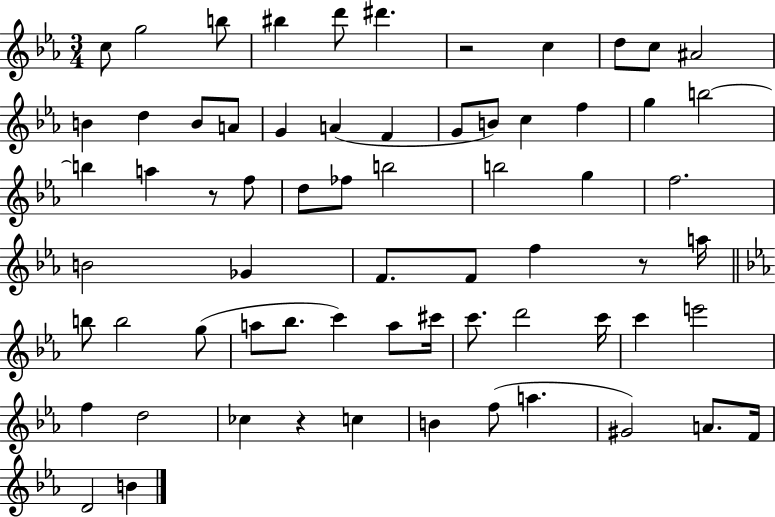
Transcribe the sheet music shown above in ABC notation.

X:1
T:
M:3/4
L:1/8
K:Eb
c g4 =b | ^b2 d' ^d'3 | z4 c2 | d c ^A4 |
=B2 d2 =B =A | G2 (=A2 F2 | G =B) c2 f2 | g2 =b4- |
=b2 =a2 z f | d _f =b4 | =b4 g2 | f6 |
=B4 _G2 | F3/2 F f2 z =a/2 ||
K:Cm
=b =b4 (g | =a b3/2 c'2) =a ^c'/2 | c'3/2 d'4 c'/2 | c'2 =e'4 |
f2 d4 | _c2 z2 =c2 | =B2 (f =a3 | ^G4) =A3/2 F/2 |
D4 =B2 |]